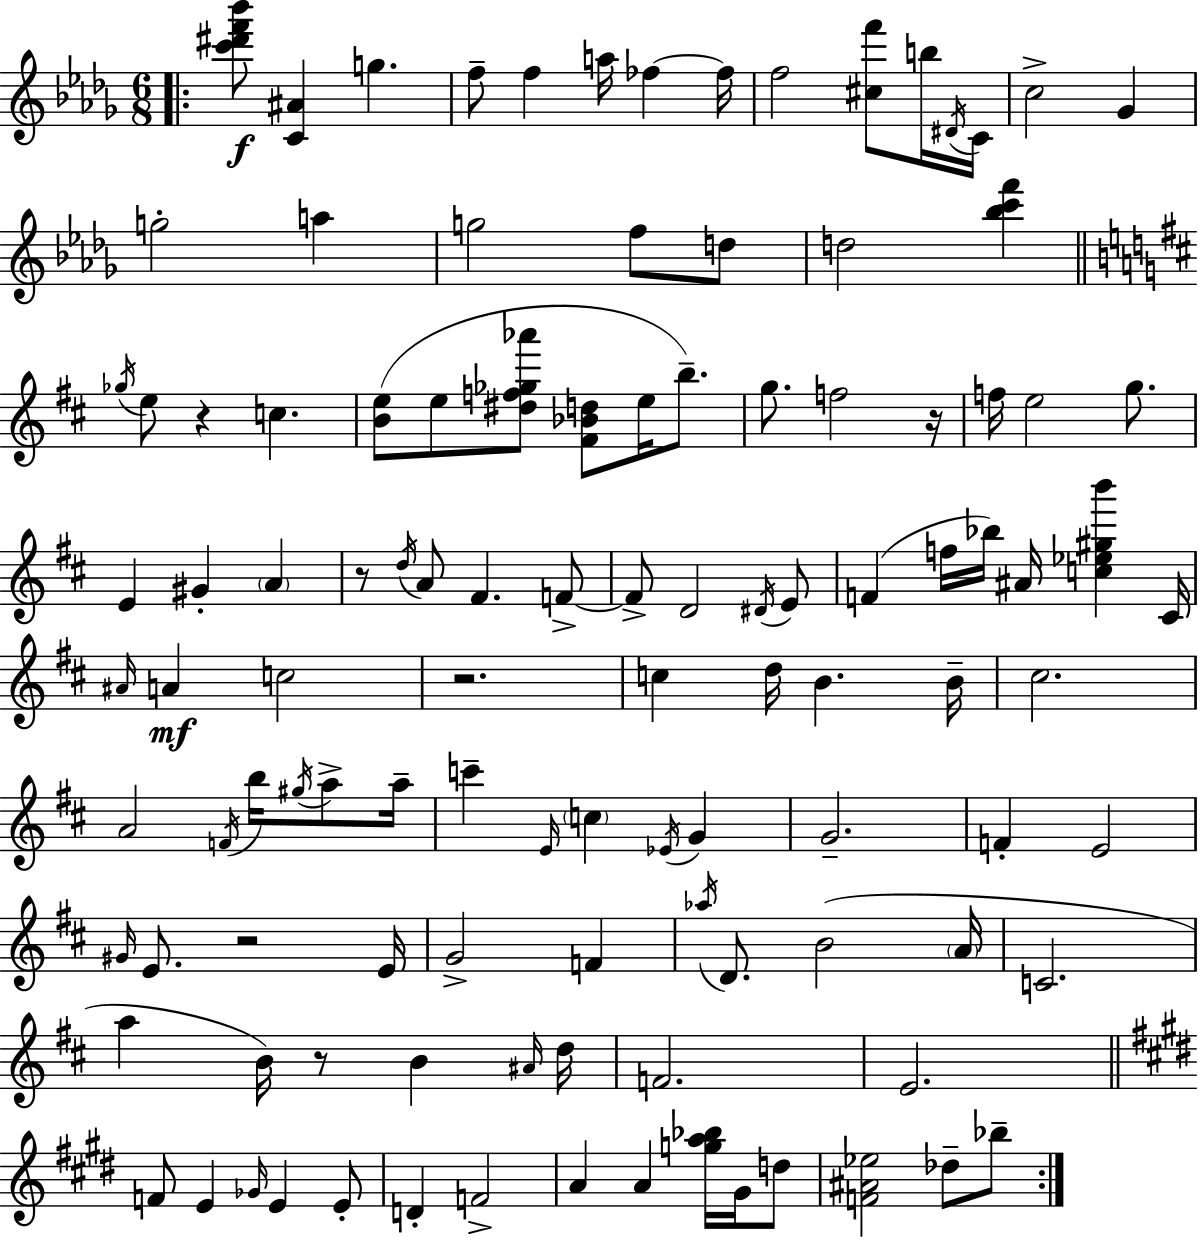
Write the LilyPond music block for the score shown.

{
  \clef treble
  \numericTimeSignature
  \time 6/8
  \key bes \minor
  \repeat volta 2 { \bar ".|:" <c''' dis''' f''' bes'''>8\f <c' ais'>4 g''4. | f''8-- f''4 a''16 fes''4~ fes''16 | f''2 <cis'' f'''>8 b''16 \acciaccatura { dis'16 } c'16 | c''2-> ges'4 | \break g''2-. a''4 | g''2 f''8 d''8 | d''2 <bes'' c''' f'''>4 | \bar "||" \break \key d \major \acciaccatura { ges''16 } e''8 r4 c''4. | <b' e''>8( e''8 <dis'' f'' ges'' aes'''>8 <fis' bes' d''>8 e''16 b''8.--) | g''8. f''2 r16 | f''16 e''2 g''8. | \break e'4 gis'4-. \parenthesize a'4 | r8 \acciaccatura { d''16 } a'8 fis'4. f'8->~ | f'8-> d'2 \acciaccatura { dis'16 } e'8 | f'4( f''16 bes''16) ais'16 <c'' ees'' gis'' b'''>4 cis'16 | \break \grace { ais'16 }\mf a'4 c''2 | r2. | c''4 d''16 b'4. b'16-- | cis''2. | \break a'2 \acciaccatura { f'16 } b''16 \acciaccatura { gis''16 } a''8-> a''16-- | c'''4-- \grace { e'16 } \parenthesize c''4 \acciaccatura { ees'16 } g'4 | g'2.-- | f'4-. e'2 | \break \grace { gis'16 } e'8. r2 e'16 | g'2-> f'4 | \acciaccatura { aes''16 } d'8. b'2( \parenthesize a'16 | c'2. | \break a''4 b'16) r8 b'4 \grace { ais'16 } d''16 | f'2. | e'2. | \bar "||" \break \key e \major f'8 e'4 \grace { ges'16 } e'4 e'8-. | d'4-. f'2-> | a'4 a'4 <g'' a'' bes''>16 gis'16 d''8 | <f' ais' ees''>2 des''8-- bes''8-- | \break }
}